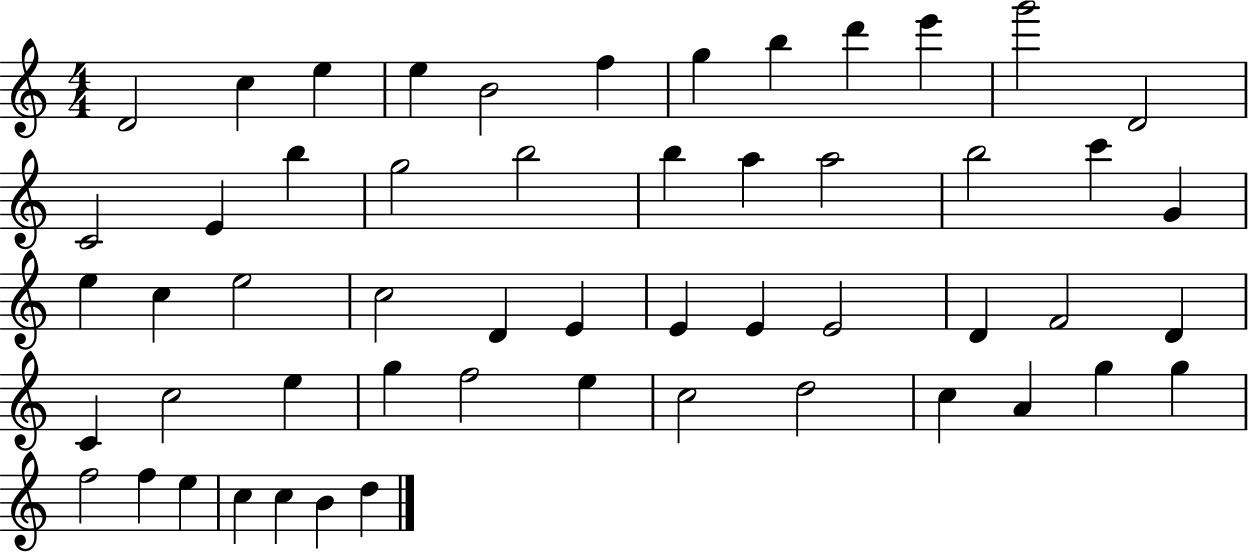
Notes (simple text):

D4/h C5/q E5/q E5/q B4/h F5/q G5/q B5/q D6/q E6/q G6/h D4/h C4/h E4/q B5/q G5/h B5/h B5/q A5/q A5/h B5/h C6/q G4/q E5/q C5/q E5/h C5/h D4/q E4/q E4/q E4/q E4/h D4/q F4/h D4/q C4/q C5/h E5/q G5/q F5/h E5/q C5/h D5/h C5/q A4/q G5/q G5/q F5/h F5/q E5/q C5/q C5/q B4/q D5/q